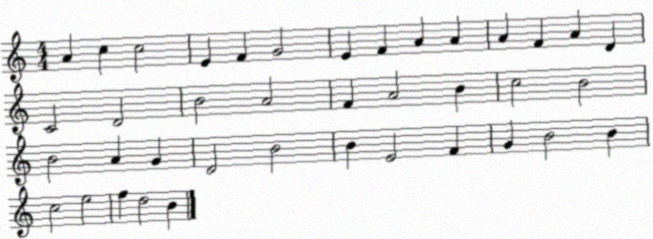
X:1
T:
M:4/4
L:1/8
K:C
A2 c2 c4 | E2 F2 G4 | E2 F2 A2 A2 | A2 F2 A2 D2 |
C4 D4 | B4 A4 | F2 A4 B2 | c4 B4 |
B4 A2 G2 | D4 B4 | B2 E4 F2 | G2 B4 B2 |
c4 e4 | f2 d4 B2 |]